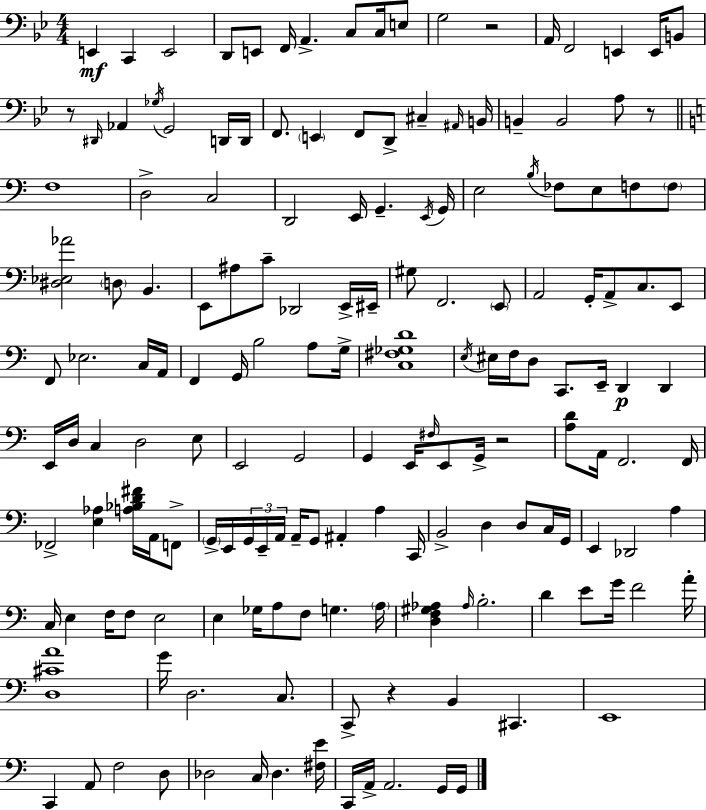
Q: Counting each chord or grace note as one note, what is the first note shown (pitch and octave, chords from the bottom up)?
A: E2